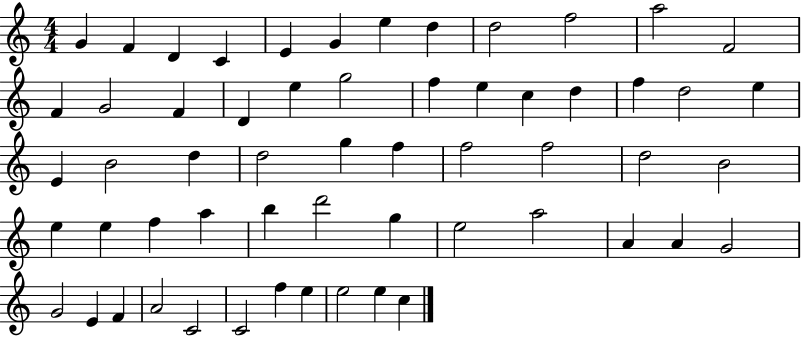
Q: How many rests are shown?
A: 0